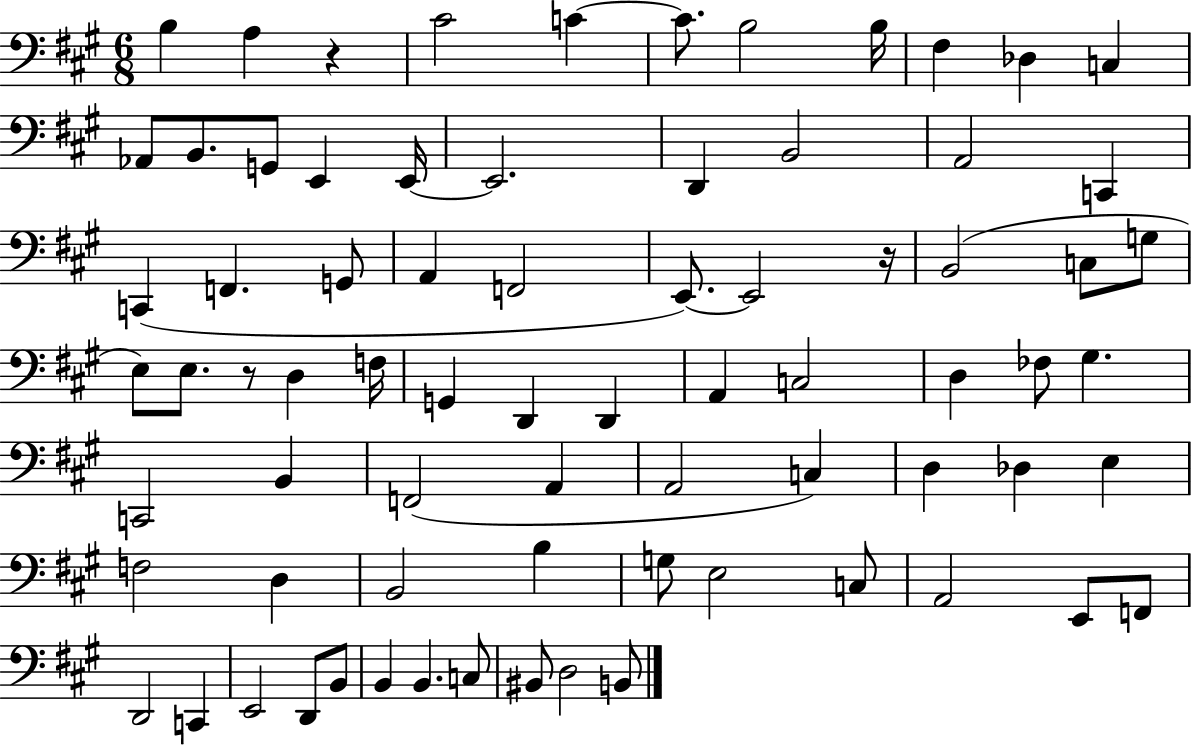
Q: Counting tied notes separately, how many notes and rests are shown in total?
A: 75